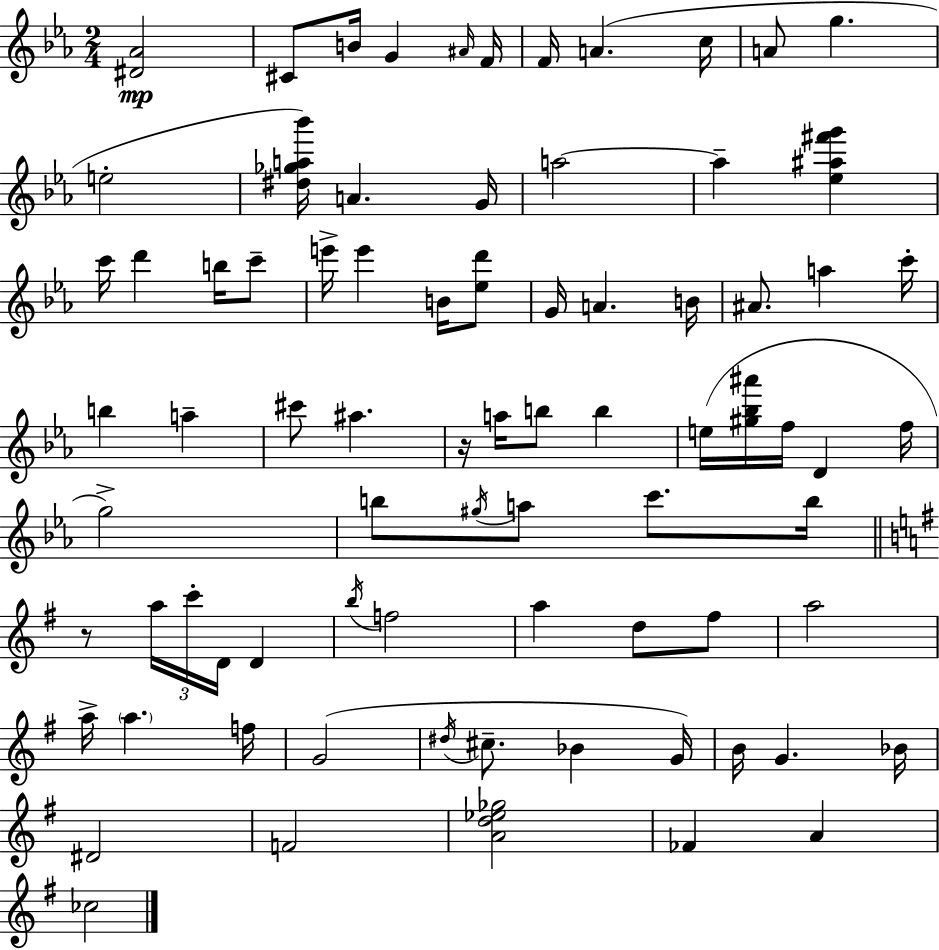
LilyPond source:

{
  \clef treble
  \numericTimeSignature
  \time 2/4
  \key ees \major
  <dis' aes'>2\mp | cis'8 b'16 g'4 \grace { ais'16 } f'16 | f'16 a'4.( c''16 | a'8 g''4. | \break e''2-. | <dis'' ges'' a'' bes'''>16) a'4. g'16 | a''2~ | a''4-- <ees'' ais'' fis''' g'''>4 | \break c'''16 d'''4 b''16 c'''8-- | e'''16-> e'''4 b'16 <ees'' d'''>8 | g'16 a'4. b'16 | ais'8. a''4 c'''16-. | \break b''4 a''4-- | cis'''8 ais''4. | r16 a''16 b''8 b''4 | e''16( <gis'' bes'' ais'''>16 f''16 d'4 f''16 | \break g''2->) | b''8 \acciaccatura { gis''16 } a''8 c'''8. b''16 | \bar "||" \break \key g \major r8 \tuplet 3/2 { a''16 c'''16-. d'16 } d'4 | \acciaccatura { b''16 } f''2 | a''4 d''8 fis''8 | a''2 | \break a''16-> \parenthesize a''4. f''16 | g'2( | \acciaccatura { dis''16 } cis''8.-- bes'4 g'16) | b'16 g'4. bes'16 | \break dis'2 | f'2 | <a' d'' ees'' ges''>2 | fes'4 a'4 | \break ces''2 | \bar "|."
}